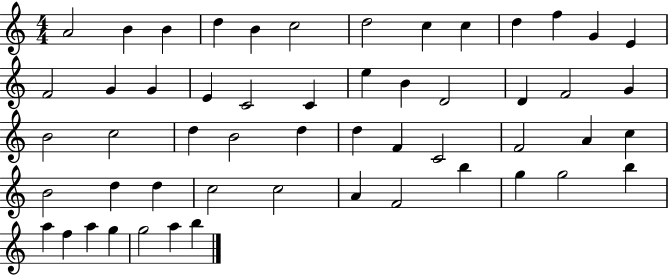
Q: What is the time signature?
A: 4/4